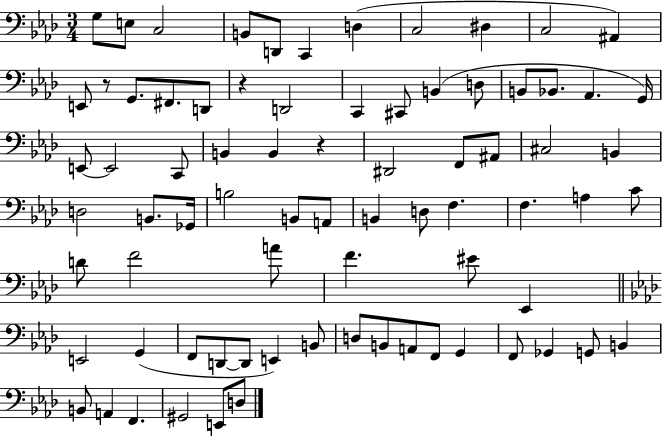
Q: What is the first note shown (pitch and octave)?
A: G3